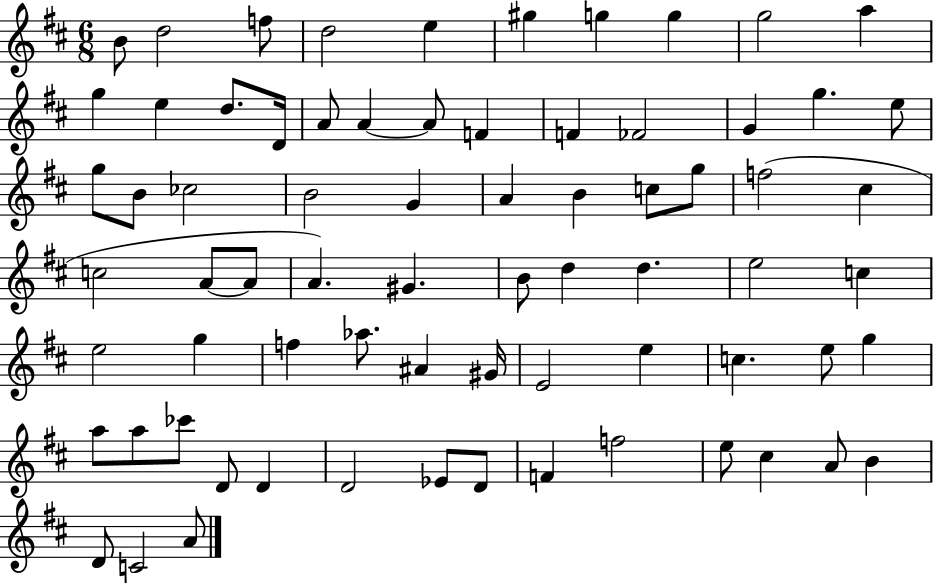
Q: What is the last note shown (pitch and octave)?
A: A4